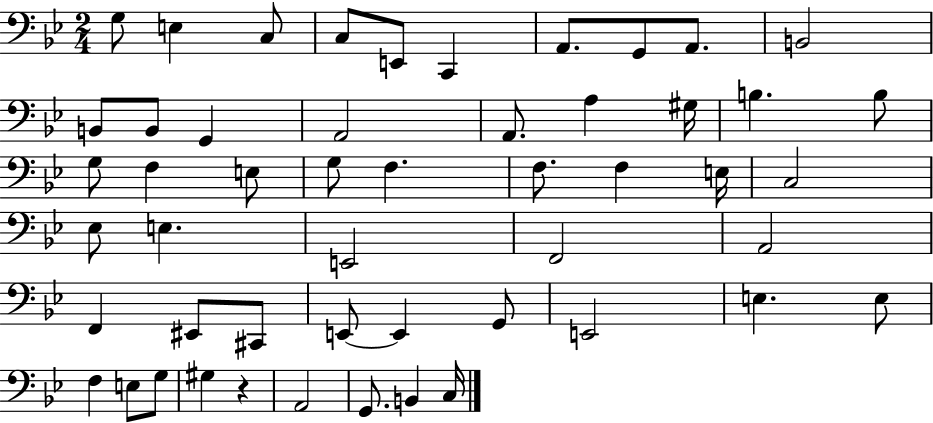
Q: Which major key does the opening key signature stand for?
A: Bb major